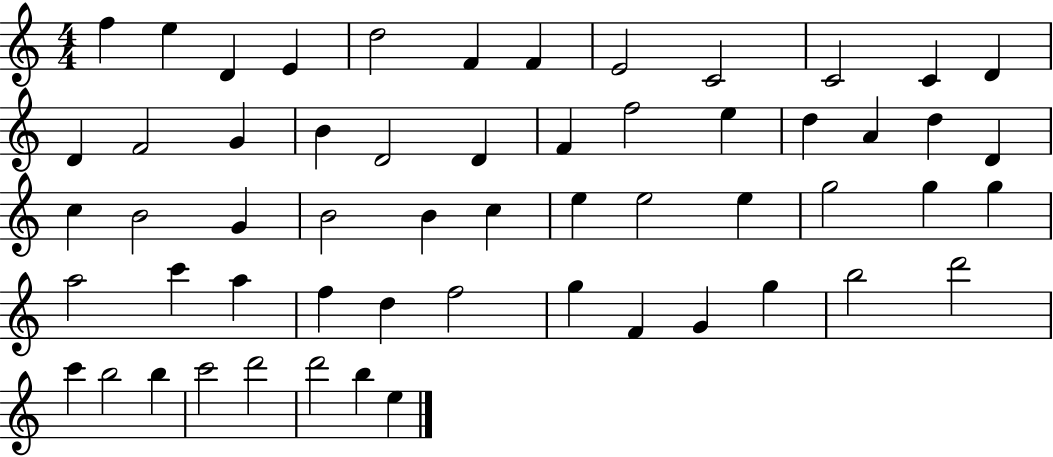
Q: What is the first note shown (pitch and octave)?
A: F5